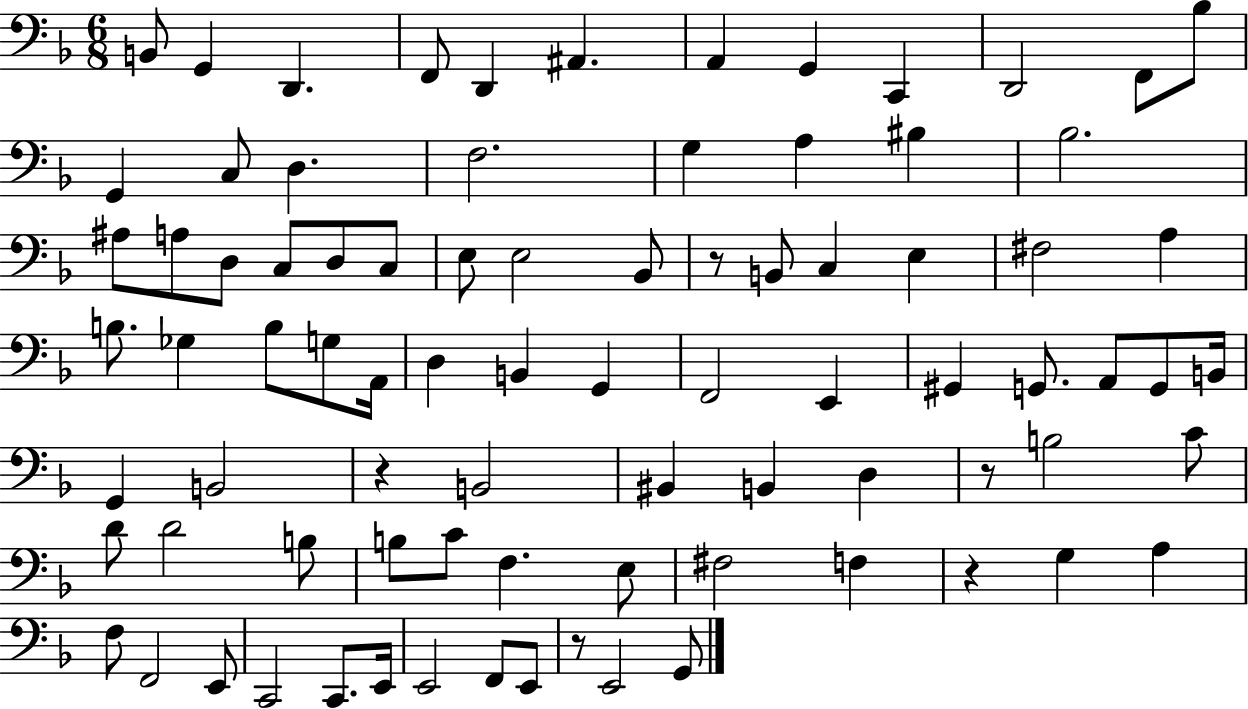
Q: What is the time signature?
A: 6/8